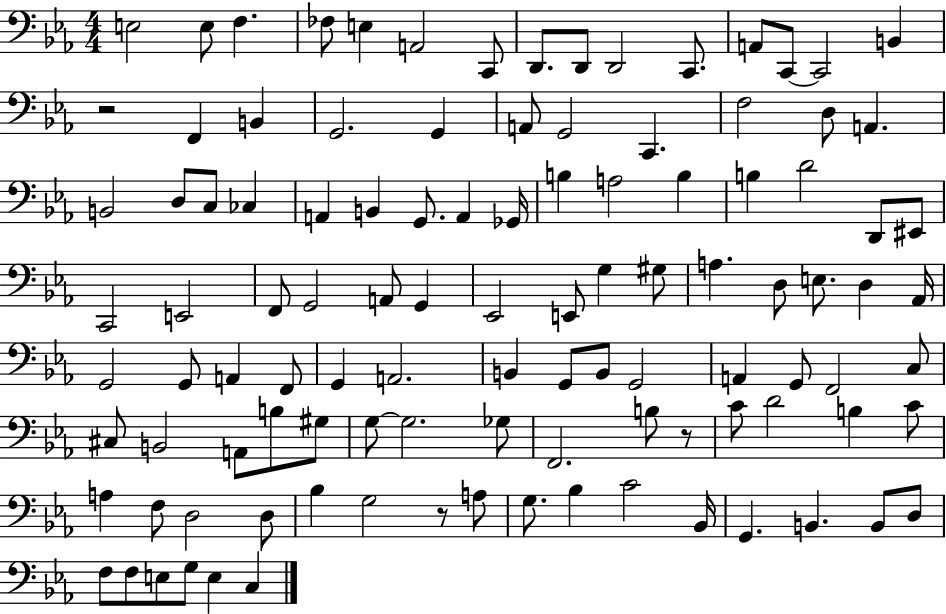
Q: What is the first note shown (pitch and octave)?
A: E3